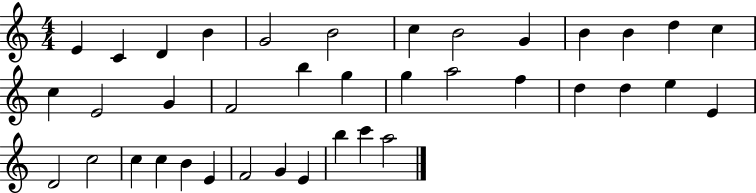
E4/q C4/q D4/q B4/q G4/h B4/h C5/q B4/h G4/q B4/q B4/q D5/q C5/q C5/q E4/h G4/q F4/h B5/q G5/q G5/q A5/h F5/q D5/q D5/q E5/q E4/q D4/h C5/h C5/q C5/q B4/q E4/q F4/h G4/q E4/q B5/q C6/q A5/h